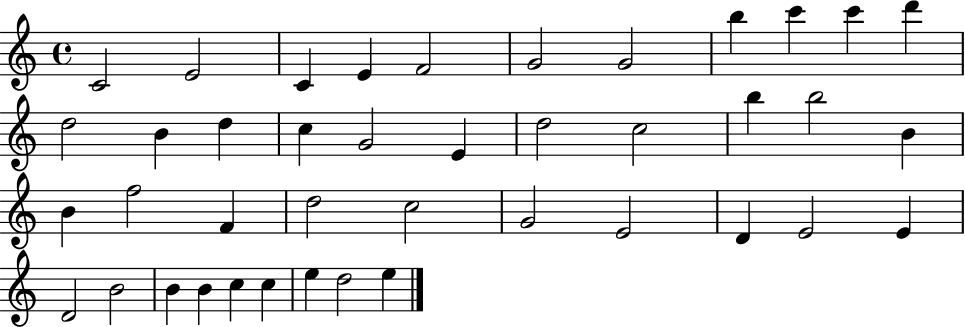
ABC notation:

X:1
T:
M:C
L:1/8
K:C
C4 E4 | C2 E2 F4 | G4 G4 | b2 c'2 c'2 d'2 |
d4 B2 d2 | c2 G4 E2 | d4 c4 | b2 b4 B2 |
B2 f4 F2 | d4 c4 | G4 E4 | D2 E4 E2 |
D4 B4 | B2 B2 c2 c2 | e2 d4 e2 |]